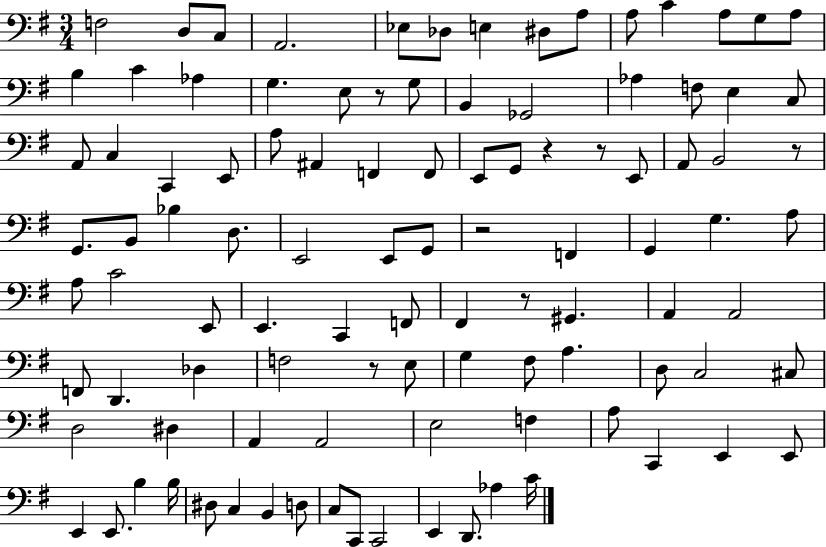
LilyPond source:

{
  \clef bass
  \numericTimeSignature
  \time 3/4
  \key g \major
  f2 d8 c8 | a,2. | ees8 des8 e4 dis8 a8 | a8 c'4 a8 g8 a8 | \break b4 c'4 aes4 | g4. e8 r8 g8 | b,4 ges,2 | aes4 f8 e4 c8 | \break a,8 c4 c,4 e,8 | a8 ais,4 f,4 f,8 | e,8 g,8 r4 r8 e,8 | a,8 b,2 r8 | \break g,8. b,8 bes4 d8. | e,2 e,8 g,8 | r2 f,4 | g,4 g4. a8 | \break a8 c'2 e,8 | e,4. c,4 f,8 | fis,4 r8 gis,4. | a,4 a,2 | \break f,8 d,4. des4 | f2 r8 e8 | g4 fis8 a4. | d8 c2 cis8 | \break d2 dis4 | a,4 a,2 | e2 f4 | a8 c,4 e,4 e,8 | \break e,4 e,8. b4 b16 | dis8 c4 b,4 d8 | c8 c,8 c,2 | e,4 d,8. aes4 c'16 | \break \bar "|."
}